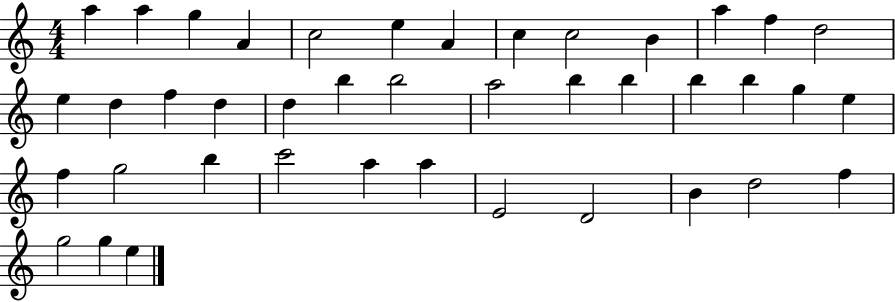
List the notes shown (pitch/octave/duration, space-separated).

A5/q A5/q G5/q A4/q C5/h E5/q A4/q C5/q C5/h B4/q A5/q F5/q D5/h E5/q D5/q F5/q D5/q D5/q B5/q B5/h A5/h B5/q B5/q B5/q B5/q G5/q E5/q F5/q G5/h B5/q C6/h A5/q A5/q E4/h D4/h B4/q D5/h F5/q G5/h G5/q E5/q